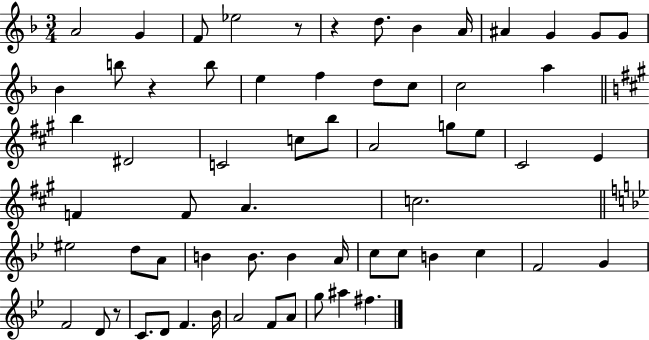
X:1
T:
M:3/4
L:1/8
K:F
A4 G2 | F _e4 z | z2 d3/2 B2 A/2 | ^A2 G2 G G |
B2 =b z2 =b | e2 f2 d c | c4 a2 ||
K:A
b2 ^D4 | =C4 =c b | A4 =g e | C4 E2 |
=F2 =F A3 | =c6 ||
K:Bb
^e4 d A | =B2 =B3/2 =B2 A/2 | c c =B2 c2 | F4 G2 |
F4 D z | C3/2 D F3 B/2 | A4 F A | g ^a2 ^f3 |]